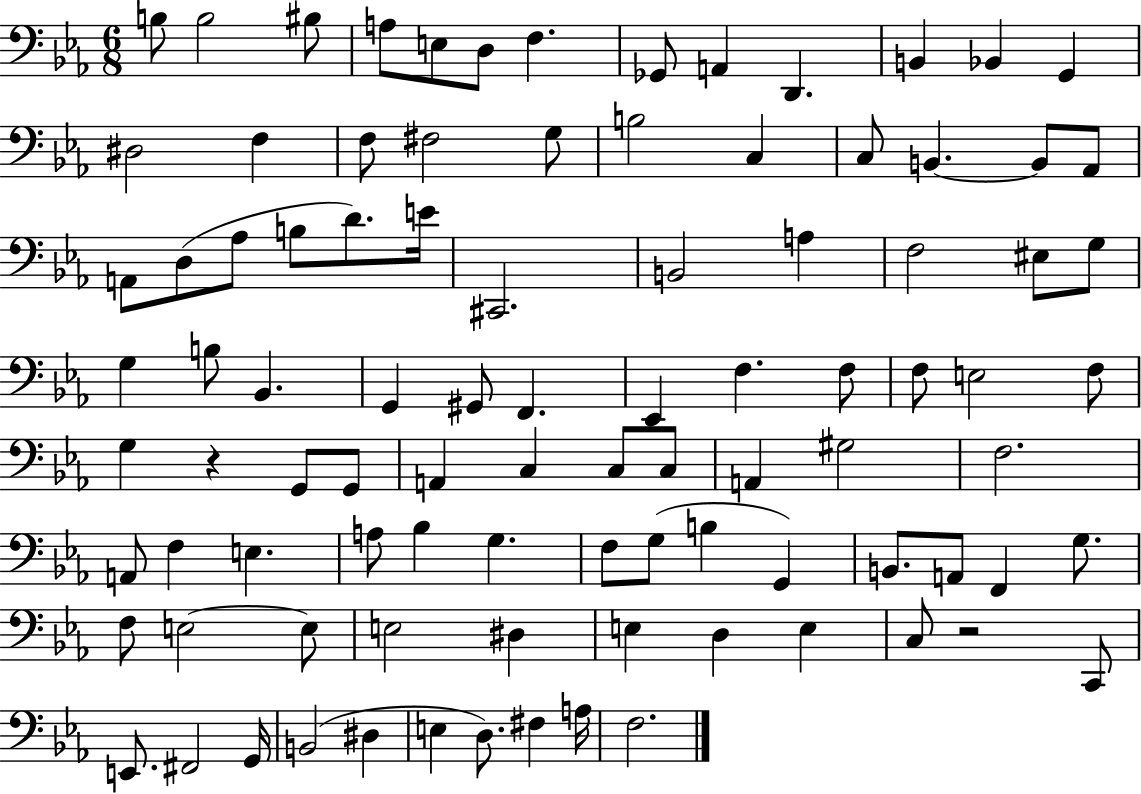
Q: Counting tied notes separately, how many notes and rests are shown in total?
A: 94